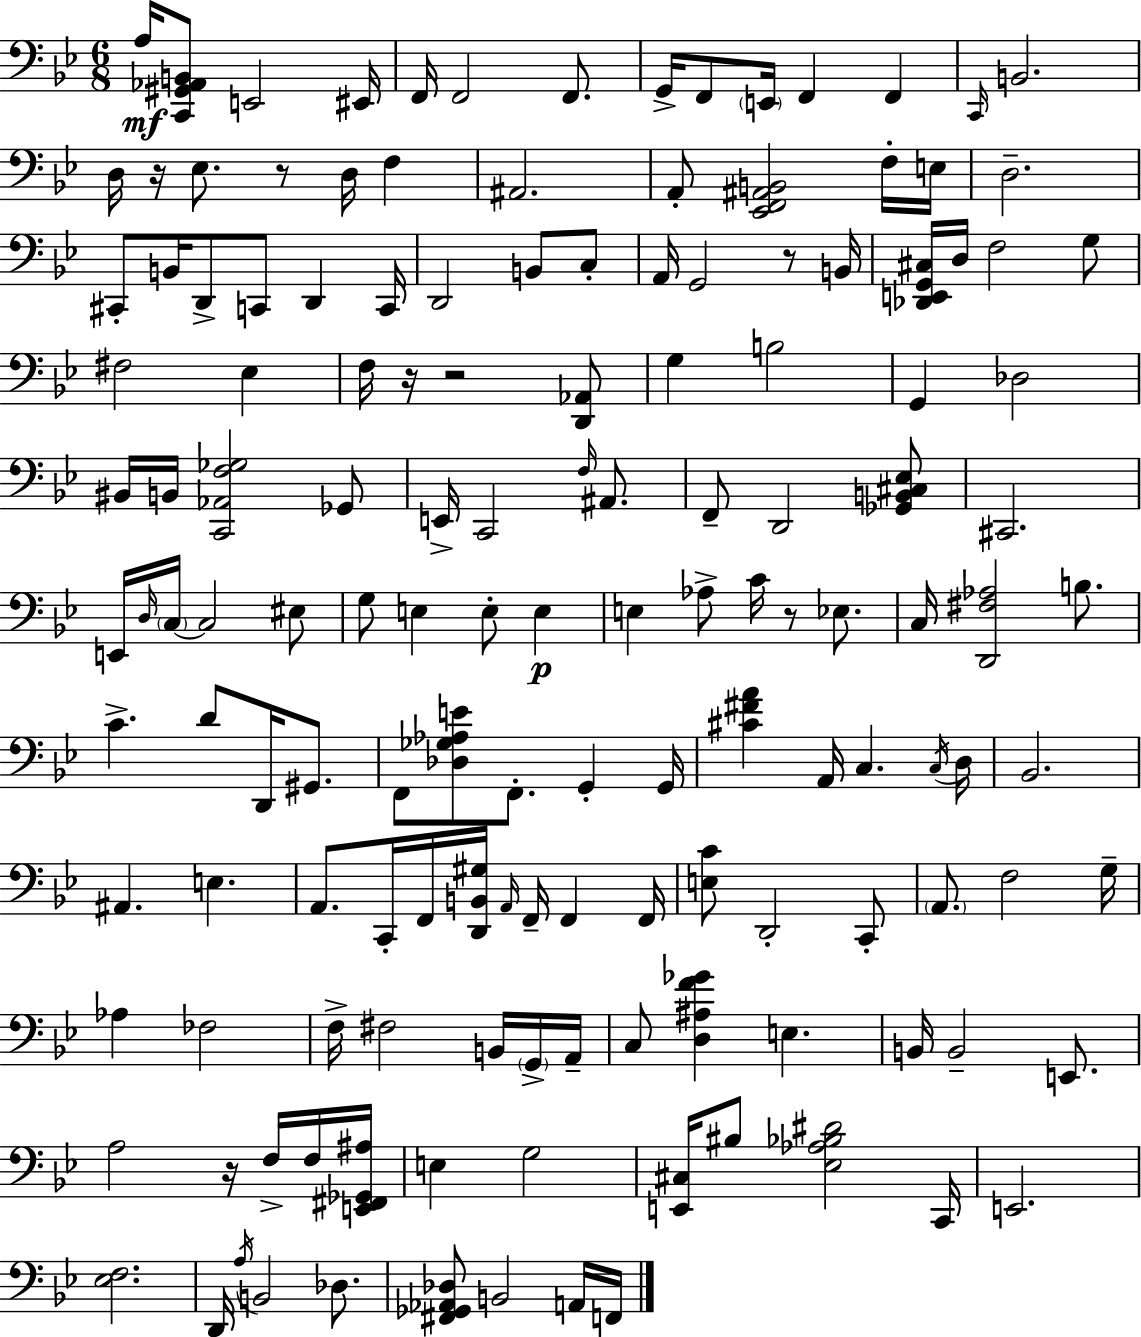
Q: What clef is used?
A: bass